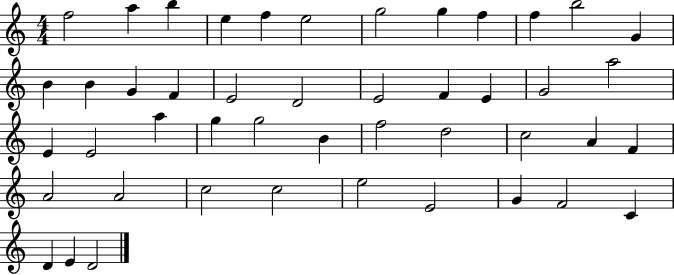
{
  \clef treble
  \numericTimeSignature
  \time 4/4
  \key c \major
  f''2 a''4 b''4 | e''4 f''4 e''2 | g''2 g''4 f''4 | f''4 b''2 g'4 | \break b'4 b'4 g'4 f'4 | e'2 d'2 | e'2 f'4 e'4 | g'2 a''2 | \break e'4 e'2 a''4 | g''4 g''2 b'4 | f''2 d''2 | c''2 a'4 f'4 | \break a'2 a'2 | c''2 c''2 | e''2 e'2 | g'4 f'2 c'4 | \break d'4 e'4 d'2 | \bar "|."
}